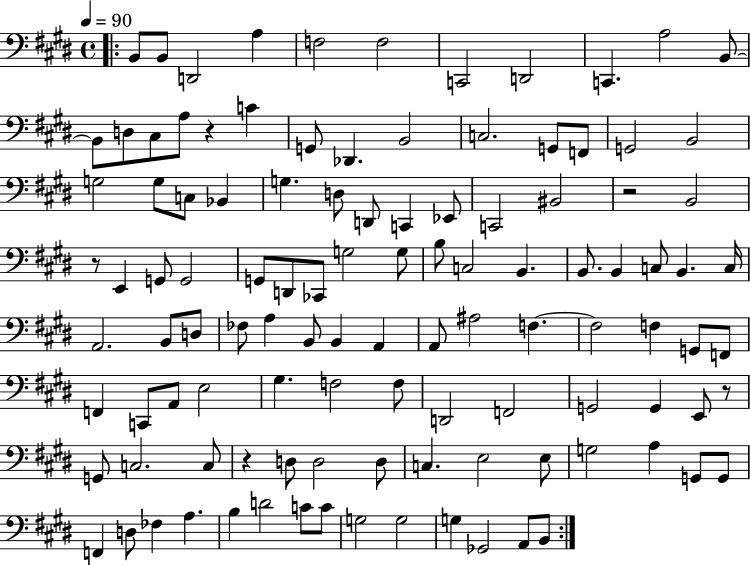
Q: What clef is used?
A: bass